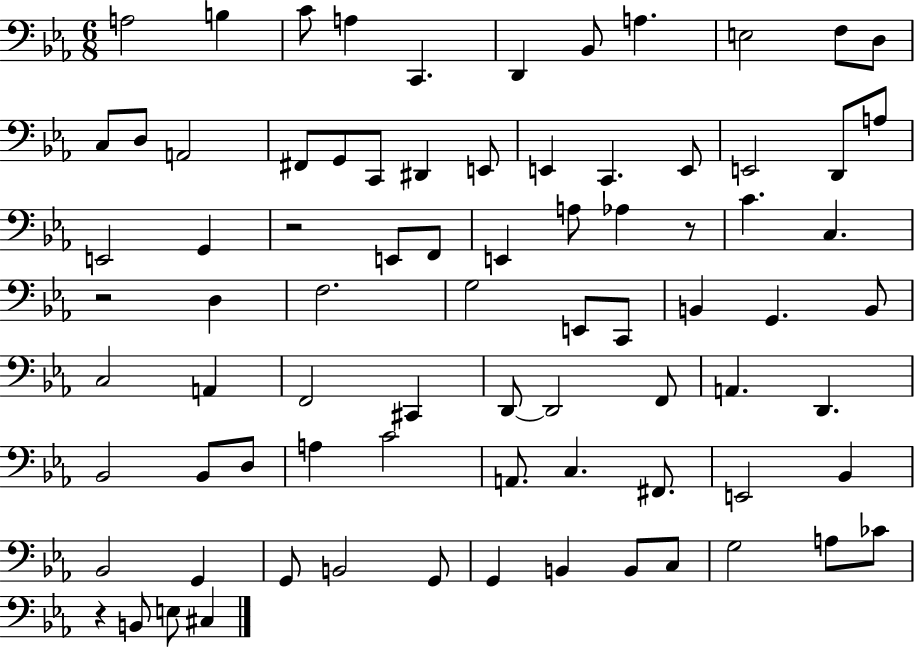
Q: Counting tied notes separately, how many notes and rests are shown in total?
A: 80